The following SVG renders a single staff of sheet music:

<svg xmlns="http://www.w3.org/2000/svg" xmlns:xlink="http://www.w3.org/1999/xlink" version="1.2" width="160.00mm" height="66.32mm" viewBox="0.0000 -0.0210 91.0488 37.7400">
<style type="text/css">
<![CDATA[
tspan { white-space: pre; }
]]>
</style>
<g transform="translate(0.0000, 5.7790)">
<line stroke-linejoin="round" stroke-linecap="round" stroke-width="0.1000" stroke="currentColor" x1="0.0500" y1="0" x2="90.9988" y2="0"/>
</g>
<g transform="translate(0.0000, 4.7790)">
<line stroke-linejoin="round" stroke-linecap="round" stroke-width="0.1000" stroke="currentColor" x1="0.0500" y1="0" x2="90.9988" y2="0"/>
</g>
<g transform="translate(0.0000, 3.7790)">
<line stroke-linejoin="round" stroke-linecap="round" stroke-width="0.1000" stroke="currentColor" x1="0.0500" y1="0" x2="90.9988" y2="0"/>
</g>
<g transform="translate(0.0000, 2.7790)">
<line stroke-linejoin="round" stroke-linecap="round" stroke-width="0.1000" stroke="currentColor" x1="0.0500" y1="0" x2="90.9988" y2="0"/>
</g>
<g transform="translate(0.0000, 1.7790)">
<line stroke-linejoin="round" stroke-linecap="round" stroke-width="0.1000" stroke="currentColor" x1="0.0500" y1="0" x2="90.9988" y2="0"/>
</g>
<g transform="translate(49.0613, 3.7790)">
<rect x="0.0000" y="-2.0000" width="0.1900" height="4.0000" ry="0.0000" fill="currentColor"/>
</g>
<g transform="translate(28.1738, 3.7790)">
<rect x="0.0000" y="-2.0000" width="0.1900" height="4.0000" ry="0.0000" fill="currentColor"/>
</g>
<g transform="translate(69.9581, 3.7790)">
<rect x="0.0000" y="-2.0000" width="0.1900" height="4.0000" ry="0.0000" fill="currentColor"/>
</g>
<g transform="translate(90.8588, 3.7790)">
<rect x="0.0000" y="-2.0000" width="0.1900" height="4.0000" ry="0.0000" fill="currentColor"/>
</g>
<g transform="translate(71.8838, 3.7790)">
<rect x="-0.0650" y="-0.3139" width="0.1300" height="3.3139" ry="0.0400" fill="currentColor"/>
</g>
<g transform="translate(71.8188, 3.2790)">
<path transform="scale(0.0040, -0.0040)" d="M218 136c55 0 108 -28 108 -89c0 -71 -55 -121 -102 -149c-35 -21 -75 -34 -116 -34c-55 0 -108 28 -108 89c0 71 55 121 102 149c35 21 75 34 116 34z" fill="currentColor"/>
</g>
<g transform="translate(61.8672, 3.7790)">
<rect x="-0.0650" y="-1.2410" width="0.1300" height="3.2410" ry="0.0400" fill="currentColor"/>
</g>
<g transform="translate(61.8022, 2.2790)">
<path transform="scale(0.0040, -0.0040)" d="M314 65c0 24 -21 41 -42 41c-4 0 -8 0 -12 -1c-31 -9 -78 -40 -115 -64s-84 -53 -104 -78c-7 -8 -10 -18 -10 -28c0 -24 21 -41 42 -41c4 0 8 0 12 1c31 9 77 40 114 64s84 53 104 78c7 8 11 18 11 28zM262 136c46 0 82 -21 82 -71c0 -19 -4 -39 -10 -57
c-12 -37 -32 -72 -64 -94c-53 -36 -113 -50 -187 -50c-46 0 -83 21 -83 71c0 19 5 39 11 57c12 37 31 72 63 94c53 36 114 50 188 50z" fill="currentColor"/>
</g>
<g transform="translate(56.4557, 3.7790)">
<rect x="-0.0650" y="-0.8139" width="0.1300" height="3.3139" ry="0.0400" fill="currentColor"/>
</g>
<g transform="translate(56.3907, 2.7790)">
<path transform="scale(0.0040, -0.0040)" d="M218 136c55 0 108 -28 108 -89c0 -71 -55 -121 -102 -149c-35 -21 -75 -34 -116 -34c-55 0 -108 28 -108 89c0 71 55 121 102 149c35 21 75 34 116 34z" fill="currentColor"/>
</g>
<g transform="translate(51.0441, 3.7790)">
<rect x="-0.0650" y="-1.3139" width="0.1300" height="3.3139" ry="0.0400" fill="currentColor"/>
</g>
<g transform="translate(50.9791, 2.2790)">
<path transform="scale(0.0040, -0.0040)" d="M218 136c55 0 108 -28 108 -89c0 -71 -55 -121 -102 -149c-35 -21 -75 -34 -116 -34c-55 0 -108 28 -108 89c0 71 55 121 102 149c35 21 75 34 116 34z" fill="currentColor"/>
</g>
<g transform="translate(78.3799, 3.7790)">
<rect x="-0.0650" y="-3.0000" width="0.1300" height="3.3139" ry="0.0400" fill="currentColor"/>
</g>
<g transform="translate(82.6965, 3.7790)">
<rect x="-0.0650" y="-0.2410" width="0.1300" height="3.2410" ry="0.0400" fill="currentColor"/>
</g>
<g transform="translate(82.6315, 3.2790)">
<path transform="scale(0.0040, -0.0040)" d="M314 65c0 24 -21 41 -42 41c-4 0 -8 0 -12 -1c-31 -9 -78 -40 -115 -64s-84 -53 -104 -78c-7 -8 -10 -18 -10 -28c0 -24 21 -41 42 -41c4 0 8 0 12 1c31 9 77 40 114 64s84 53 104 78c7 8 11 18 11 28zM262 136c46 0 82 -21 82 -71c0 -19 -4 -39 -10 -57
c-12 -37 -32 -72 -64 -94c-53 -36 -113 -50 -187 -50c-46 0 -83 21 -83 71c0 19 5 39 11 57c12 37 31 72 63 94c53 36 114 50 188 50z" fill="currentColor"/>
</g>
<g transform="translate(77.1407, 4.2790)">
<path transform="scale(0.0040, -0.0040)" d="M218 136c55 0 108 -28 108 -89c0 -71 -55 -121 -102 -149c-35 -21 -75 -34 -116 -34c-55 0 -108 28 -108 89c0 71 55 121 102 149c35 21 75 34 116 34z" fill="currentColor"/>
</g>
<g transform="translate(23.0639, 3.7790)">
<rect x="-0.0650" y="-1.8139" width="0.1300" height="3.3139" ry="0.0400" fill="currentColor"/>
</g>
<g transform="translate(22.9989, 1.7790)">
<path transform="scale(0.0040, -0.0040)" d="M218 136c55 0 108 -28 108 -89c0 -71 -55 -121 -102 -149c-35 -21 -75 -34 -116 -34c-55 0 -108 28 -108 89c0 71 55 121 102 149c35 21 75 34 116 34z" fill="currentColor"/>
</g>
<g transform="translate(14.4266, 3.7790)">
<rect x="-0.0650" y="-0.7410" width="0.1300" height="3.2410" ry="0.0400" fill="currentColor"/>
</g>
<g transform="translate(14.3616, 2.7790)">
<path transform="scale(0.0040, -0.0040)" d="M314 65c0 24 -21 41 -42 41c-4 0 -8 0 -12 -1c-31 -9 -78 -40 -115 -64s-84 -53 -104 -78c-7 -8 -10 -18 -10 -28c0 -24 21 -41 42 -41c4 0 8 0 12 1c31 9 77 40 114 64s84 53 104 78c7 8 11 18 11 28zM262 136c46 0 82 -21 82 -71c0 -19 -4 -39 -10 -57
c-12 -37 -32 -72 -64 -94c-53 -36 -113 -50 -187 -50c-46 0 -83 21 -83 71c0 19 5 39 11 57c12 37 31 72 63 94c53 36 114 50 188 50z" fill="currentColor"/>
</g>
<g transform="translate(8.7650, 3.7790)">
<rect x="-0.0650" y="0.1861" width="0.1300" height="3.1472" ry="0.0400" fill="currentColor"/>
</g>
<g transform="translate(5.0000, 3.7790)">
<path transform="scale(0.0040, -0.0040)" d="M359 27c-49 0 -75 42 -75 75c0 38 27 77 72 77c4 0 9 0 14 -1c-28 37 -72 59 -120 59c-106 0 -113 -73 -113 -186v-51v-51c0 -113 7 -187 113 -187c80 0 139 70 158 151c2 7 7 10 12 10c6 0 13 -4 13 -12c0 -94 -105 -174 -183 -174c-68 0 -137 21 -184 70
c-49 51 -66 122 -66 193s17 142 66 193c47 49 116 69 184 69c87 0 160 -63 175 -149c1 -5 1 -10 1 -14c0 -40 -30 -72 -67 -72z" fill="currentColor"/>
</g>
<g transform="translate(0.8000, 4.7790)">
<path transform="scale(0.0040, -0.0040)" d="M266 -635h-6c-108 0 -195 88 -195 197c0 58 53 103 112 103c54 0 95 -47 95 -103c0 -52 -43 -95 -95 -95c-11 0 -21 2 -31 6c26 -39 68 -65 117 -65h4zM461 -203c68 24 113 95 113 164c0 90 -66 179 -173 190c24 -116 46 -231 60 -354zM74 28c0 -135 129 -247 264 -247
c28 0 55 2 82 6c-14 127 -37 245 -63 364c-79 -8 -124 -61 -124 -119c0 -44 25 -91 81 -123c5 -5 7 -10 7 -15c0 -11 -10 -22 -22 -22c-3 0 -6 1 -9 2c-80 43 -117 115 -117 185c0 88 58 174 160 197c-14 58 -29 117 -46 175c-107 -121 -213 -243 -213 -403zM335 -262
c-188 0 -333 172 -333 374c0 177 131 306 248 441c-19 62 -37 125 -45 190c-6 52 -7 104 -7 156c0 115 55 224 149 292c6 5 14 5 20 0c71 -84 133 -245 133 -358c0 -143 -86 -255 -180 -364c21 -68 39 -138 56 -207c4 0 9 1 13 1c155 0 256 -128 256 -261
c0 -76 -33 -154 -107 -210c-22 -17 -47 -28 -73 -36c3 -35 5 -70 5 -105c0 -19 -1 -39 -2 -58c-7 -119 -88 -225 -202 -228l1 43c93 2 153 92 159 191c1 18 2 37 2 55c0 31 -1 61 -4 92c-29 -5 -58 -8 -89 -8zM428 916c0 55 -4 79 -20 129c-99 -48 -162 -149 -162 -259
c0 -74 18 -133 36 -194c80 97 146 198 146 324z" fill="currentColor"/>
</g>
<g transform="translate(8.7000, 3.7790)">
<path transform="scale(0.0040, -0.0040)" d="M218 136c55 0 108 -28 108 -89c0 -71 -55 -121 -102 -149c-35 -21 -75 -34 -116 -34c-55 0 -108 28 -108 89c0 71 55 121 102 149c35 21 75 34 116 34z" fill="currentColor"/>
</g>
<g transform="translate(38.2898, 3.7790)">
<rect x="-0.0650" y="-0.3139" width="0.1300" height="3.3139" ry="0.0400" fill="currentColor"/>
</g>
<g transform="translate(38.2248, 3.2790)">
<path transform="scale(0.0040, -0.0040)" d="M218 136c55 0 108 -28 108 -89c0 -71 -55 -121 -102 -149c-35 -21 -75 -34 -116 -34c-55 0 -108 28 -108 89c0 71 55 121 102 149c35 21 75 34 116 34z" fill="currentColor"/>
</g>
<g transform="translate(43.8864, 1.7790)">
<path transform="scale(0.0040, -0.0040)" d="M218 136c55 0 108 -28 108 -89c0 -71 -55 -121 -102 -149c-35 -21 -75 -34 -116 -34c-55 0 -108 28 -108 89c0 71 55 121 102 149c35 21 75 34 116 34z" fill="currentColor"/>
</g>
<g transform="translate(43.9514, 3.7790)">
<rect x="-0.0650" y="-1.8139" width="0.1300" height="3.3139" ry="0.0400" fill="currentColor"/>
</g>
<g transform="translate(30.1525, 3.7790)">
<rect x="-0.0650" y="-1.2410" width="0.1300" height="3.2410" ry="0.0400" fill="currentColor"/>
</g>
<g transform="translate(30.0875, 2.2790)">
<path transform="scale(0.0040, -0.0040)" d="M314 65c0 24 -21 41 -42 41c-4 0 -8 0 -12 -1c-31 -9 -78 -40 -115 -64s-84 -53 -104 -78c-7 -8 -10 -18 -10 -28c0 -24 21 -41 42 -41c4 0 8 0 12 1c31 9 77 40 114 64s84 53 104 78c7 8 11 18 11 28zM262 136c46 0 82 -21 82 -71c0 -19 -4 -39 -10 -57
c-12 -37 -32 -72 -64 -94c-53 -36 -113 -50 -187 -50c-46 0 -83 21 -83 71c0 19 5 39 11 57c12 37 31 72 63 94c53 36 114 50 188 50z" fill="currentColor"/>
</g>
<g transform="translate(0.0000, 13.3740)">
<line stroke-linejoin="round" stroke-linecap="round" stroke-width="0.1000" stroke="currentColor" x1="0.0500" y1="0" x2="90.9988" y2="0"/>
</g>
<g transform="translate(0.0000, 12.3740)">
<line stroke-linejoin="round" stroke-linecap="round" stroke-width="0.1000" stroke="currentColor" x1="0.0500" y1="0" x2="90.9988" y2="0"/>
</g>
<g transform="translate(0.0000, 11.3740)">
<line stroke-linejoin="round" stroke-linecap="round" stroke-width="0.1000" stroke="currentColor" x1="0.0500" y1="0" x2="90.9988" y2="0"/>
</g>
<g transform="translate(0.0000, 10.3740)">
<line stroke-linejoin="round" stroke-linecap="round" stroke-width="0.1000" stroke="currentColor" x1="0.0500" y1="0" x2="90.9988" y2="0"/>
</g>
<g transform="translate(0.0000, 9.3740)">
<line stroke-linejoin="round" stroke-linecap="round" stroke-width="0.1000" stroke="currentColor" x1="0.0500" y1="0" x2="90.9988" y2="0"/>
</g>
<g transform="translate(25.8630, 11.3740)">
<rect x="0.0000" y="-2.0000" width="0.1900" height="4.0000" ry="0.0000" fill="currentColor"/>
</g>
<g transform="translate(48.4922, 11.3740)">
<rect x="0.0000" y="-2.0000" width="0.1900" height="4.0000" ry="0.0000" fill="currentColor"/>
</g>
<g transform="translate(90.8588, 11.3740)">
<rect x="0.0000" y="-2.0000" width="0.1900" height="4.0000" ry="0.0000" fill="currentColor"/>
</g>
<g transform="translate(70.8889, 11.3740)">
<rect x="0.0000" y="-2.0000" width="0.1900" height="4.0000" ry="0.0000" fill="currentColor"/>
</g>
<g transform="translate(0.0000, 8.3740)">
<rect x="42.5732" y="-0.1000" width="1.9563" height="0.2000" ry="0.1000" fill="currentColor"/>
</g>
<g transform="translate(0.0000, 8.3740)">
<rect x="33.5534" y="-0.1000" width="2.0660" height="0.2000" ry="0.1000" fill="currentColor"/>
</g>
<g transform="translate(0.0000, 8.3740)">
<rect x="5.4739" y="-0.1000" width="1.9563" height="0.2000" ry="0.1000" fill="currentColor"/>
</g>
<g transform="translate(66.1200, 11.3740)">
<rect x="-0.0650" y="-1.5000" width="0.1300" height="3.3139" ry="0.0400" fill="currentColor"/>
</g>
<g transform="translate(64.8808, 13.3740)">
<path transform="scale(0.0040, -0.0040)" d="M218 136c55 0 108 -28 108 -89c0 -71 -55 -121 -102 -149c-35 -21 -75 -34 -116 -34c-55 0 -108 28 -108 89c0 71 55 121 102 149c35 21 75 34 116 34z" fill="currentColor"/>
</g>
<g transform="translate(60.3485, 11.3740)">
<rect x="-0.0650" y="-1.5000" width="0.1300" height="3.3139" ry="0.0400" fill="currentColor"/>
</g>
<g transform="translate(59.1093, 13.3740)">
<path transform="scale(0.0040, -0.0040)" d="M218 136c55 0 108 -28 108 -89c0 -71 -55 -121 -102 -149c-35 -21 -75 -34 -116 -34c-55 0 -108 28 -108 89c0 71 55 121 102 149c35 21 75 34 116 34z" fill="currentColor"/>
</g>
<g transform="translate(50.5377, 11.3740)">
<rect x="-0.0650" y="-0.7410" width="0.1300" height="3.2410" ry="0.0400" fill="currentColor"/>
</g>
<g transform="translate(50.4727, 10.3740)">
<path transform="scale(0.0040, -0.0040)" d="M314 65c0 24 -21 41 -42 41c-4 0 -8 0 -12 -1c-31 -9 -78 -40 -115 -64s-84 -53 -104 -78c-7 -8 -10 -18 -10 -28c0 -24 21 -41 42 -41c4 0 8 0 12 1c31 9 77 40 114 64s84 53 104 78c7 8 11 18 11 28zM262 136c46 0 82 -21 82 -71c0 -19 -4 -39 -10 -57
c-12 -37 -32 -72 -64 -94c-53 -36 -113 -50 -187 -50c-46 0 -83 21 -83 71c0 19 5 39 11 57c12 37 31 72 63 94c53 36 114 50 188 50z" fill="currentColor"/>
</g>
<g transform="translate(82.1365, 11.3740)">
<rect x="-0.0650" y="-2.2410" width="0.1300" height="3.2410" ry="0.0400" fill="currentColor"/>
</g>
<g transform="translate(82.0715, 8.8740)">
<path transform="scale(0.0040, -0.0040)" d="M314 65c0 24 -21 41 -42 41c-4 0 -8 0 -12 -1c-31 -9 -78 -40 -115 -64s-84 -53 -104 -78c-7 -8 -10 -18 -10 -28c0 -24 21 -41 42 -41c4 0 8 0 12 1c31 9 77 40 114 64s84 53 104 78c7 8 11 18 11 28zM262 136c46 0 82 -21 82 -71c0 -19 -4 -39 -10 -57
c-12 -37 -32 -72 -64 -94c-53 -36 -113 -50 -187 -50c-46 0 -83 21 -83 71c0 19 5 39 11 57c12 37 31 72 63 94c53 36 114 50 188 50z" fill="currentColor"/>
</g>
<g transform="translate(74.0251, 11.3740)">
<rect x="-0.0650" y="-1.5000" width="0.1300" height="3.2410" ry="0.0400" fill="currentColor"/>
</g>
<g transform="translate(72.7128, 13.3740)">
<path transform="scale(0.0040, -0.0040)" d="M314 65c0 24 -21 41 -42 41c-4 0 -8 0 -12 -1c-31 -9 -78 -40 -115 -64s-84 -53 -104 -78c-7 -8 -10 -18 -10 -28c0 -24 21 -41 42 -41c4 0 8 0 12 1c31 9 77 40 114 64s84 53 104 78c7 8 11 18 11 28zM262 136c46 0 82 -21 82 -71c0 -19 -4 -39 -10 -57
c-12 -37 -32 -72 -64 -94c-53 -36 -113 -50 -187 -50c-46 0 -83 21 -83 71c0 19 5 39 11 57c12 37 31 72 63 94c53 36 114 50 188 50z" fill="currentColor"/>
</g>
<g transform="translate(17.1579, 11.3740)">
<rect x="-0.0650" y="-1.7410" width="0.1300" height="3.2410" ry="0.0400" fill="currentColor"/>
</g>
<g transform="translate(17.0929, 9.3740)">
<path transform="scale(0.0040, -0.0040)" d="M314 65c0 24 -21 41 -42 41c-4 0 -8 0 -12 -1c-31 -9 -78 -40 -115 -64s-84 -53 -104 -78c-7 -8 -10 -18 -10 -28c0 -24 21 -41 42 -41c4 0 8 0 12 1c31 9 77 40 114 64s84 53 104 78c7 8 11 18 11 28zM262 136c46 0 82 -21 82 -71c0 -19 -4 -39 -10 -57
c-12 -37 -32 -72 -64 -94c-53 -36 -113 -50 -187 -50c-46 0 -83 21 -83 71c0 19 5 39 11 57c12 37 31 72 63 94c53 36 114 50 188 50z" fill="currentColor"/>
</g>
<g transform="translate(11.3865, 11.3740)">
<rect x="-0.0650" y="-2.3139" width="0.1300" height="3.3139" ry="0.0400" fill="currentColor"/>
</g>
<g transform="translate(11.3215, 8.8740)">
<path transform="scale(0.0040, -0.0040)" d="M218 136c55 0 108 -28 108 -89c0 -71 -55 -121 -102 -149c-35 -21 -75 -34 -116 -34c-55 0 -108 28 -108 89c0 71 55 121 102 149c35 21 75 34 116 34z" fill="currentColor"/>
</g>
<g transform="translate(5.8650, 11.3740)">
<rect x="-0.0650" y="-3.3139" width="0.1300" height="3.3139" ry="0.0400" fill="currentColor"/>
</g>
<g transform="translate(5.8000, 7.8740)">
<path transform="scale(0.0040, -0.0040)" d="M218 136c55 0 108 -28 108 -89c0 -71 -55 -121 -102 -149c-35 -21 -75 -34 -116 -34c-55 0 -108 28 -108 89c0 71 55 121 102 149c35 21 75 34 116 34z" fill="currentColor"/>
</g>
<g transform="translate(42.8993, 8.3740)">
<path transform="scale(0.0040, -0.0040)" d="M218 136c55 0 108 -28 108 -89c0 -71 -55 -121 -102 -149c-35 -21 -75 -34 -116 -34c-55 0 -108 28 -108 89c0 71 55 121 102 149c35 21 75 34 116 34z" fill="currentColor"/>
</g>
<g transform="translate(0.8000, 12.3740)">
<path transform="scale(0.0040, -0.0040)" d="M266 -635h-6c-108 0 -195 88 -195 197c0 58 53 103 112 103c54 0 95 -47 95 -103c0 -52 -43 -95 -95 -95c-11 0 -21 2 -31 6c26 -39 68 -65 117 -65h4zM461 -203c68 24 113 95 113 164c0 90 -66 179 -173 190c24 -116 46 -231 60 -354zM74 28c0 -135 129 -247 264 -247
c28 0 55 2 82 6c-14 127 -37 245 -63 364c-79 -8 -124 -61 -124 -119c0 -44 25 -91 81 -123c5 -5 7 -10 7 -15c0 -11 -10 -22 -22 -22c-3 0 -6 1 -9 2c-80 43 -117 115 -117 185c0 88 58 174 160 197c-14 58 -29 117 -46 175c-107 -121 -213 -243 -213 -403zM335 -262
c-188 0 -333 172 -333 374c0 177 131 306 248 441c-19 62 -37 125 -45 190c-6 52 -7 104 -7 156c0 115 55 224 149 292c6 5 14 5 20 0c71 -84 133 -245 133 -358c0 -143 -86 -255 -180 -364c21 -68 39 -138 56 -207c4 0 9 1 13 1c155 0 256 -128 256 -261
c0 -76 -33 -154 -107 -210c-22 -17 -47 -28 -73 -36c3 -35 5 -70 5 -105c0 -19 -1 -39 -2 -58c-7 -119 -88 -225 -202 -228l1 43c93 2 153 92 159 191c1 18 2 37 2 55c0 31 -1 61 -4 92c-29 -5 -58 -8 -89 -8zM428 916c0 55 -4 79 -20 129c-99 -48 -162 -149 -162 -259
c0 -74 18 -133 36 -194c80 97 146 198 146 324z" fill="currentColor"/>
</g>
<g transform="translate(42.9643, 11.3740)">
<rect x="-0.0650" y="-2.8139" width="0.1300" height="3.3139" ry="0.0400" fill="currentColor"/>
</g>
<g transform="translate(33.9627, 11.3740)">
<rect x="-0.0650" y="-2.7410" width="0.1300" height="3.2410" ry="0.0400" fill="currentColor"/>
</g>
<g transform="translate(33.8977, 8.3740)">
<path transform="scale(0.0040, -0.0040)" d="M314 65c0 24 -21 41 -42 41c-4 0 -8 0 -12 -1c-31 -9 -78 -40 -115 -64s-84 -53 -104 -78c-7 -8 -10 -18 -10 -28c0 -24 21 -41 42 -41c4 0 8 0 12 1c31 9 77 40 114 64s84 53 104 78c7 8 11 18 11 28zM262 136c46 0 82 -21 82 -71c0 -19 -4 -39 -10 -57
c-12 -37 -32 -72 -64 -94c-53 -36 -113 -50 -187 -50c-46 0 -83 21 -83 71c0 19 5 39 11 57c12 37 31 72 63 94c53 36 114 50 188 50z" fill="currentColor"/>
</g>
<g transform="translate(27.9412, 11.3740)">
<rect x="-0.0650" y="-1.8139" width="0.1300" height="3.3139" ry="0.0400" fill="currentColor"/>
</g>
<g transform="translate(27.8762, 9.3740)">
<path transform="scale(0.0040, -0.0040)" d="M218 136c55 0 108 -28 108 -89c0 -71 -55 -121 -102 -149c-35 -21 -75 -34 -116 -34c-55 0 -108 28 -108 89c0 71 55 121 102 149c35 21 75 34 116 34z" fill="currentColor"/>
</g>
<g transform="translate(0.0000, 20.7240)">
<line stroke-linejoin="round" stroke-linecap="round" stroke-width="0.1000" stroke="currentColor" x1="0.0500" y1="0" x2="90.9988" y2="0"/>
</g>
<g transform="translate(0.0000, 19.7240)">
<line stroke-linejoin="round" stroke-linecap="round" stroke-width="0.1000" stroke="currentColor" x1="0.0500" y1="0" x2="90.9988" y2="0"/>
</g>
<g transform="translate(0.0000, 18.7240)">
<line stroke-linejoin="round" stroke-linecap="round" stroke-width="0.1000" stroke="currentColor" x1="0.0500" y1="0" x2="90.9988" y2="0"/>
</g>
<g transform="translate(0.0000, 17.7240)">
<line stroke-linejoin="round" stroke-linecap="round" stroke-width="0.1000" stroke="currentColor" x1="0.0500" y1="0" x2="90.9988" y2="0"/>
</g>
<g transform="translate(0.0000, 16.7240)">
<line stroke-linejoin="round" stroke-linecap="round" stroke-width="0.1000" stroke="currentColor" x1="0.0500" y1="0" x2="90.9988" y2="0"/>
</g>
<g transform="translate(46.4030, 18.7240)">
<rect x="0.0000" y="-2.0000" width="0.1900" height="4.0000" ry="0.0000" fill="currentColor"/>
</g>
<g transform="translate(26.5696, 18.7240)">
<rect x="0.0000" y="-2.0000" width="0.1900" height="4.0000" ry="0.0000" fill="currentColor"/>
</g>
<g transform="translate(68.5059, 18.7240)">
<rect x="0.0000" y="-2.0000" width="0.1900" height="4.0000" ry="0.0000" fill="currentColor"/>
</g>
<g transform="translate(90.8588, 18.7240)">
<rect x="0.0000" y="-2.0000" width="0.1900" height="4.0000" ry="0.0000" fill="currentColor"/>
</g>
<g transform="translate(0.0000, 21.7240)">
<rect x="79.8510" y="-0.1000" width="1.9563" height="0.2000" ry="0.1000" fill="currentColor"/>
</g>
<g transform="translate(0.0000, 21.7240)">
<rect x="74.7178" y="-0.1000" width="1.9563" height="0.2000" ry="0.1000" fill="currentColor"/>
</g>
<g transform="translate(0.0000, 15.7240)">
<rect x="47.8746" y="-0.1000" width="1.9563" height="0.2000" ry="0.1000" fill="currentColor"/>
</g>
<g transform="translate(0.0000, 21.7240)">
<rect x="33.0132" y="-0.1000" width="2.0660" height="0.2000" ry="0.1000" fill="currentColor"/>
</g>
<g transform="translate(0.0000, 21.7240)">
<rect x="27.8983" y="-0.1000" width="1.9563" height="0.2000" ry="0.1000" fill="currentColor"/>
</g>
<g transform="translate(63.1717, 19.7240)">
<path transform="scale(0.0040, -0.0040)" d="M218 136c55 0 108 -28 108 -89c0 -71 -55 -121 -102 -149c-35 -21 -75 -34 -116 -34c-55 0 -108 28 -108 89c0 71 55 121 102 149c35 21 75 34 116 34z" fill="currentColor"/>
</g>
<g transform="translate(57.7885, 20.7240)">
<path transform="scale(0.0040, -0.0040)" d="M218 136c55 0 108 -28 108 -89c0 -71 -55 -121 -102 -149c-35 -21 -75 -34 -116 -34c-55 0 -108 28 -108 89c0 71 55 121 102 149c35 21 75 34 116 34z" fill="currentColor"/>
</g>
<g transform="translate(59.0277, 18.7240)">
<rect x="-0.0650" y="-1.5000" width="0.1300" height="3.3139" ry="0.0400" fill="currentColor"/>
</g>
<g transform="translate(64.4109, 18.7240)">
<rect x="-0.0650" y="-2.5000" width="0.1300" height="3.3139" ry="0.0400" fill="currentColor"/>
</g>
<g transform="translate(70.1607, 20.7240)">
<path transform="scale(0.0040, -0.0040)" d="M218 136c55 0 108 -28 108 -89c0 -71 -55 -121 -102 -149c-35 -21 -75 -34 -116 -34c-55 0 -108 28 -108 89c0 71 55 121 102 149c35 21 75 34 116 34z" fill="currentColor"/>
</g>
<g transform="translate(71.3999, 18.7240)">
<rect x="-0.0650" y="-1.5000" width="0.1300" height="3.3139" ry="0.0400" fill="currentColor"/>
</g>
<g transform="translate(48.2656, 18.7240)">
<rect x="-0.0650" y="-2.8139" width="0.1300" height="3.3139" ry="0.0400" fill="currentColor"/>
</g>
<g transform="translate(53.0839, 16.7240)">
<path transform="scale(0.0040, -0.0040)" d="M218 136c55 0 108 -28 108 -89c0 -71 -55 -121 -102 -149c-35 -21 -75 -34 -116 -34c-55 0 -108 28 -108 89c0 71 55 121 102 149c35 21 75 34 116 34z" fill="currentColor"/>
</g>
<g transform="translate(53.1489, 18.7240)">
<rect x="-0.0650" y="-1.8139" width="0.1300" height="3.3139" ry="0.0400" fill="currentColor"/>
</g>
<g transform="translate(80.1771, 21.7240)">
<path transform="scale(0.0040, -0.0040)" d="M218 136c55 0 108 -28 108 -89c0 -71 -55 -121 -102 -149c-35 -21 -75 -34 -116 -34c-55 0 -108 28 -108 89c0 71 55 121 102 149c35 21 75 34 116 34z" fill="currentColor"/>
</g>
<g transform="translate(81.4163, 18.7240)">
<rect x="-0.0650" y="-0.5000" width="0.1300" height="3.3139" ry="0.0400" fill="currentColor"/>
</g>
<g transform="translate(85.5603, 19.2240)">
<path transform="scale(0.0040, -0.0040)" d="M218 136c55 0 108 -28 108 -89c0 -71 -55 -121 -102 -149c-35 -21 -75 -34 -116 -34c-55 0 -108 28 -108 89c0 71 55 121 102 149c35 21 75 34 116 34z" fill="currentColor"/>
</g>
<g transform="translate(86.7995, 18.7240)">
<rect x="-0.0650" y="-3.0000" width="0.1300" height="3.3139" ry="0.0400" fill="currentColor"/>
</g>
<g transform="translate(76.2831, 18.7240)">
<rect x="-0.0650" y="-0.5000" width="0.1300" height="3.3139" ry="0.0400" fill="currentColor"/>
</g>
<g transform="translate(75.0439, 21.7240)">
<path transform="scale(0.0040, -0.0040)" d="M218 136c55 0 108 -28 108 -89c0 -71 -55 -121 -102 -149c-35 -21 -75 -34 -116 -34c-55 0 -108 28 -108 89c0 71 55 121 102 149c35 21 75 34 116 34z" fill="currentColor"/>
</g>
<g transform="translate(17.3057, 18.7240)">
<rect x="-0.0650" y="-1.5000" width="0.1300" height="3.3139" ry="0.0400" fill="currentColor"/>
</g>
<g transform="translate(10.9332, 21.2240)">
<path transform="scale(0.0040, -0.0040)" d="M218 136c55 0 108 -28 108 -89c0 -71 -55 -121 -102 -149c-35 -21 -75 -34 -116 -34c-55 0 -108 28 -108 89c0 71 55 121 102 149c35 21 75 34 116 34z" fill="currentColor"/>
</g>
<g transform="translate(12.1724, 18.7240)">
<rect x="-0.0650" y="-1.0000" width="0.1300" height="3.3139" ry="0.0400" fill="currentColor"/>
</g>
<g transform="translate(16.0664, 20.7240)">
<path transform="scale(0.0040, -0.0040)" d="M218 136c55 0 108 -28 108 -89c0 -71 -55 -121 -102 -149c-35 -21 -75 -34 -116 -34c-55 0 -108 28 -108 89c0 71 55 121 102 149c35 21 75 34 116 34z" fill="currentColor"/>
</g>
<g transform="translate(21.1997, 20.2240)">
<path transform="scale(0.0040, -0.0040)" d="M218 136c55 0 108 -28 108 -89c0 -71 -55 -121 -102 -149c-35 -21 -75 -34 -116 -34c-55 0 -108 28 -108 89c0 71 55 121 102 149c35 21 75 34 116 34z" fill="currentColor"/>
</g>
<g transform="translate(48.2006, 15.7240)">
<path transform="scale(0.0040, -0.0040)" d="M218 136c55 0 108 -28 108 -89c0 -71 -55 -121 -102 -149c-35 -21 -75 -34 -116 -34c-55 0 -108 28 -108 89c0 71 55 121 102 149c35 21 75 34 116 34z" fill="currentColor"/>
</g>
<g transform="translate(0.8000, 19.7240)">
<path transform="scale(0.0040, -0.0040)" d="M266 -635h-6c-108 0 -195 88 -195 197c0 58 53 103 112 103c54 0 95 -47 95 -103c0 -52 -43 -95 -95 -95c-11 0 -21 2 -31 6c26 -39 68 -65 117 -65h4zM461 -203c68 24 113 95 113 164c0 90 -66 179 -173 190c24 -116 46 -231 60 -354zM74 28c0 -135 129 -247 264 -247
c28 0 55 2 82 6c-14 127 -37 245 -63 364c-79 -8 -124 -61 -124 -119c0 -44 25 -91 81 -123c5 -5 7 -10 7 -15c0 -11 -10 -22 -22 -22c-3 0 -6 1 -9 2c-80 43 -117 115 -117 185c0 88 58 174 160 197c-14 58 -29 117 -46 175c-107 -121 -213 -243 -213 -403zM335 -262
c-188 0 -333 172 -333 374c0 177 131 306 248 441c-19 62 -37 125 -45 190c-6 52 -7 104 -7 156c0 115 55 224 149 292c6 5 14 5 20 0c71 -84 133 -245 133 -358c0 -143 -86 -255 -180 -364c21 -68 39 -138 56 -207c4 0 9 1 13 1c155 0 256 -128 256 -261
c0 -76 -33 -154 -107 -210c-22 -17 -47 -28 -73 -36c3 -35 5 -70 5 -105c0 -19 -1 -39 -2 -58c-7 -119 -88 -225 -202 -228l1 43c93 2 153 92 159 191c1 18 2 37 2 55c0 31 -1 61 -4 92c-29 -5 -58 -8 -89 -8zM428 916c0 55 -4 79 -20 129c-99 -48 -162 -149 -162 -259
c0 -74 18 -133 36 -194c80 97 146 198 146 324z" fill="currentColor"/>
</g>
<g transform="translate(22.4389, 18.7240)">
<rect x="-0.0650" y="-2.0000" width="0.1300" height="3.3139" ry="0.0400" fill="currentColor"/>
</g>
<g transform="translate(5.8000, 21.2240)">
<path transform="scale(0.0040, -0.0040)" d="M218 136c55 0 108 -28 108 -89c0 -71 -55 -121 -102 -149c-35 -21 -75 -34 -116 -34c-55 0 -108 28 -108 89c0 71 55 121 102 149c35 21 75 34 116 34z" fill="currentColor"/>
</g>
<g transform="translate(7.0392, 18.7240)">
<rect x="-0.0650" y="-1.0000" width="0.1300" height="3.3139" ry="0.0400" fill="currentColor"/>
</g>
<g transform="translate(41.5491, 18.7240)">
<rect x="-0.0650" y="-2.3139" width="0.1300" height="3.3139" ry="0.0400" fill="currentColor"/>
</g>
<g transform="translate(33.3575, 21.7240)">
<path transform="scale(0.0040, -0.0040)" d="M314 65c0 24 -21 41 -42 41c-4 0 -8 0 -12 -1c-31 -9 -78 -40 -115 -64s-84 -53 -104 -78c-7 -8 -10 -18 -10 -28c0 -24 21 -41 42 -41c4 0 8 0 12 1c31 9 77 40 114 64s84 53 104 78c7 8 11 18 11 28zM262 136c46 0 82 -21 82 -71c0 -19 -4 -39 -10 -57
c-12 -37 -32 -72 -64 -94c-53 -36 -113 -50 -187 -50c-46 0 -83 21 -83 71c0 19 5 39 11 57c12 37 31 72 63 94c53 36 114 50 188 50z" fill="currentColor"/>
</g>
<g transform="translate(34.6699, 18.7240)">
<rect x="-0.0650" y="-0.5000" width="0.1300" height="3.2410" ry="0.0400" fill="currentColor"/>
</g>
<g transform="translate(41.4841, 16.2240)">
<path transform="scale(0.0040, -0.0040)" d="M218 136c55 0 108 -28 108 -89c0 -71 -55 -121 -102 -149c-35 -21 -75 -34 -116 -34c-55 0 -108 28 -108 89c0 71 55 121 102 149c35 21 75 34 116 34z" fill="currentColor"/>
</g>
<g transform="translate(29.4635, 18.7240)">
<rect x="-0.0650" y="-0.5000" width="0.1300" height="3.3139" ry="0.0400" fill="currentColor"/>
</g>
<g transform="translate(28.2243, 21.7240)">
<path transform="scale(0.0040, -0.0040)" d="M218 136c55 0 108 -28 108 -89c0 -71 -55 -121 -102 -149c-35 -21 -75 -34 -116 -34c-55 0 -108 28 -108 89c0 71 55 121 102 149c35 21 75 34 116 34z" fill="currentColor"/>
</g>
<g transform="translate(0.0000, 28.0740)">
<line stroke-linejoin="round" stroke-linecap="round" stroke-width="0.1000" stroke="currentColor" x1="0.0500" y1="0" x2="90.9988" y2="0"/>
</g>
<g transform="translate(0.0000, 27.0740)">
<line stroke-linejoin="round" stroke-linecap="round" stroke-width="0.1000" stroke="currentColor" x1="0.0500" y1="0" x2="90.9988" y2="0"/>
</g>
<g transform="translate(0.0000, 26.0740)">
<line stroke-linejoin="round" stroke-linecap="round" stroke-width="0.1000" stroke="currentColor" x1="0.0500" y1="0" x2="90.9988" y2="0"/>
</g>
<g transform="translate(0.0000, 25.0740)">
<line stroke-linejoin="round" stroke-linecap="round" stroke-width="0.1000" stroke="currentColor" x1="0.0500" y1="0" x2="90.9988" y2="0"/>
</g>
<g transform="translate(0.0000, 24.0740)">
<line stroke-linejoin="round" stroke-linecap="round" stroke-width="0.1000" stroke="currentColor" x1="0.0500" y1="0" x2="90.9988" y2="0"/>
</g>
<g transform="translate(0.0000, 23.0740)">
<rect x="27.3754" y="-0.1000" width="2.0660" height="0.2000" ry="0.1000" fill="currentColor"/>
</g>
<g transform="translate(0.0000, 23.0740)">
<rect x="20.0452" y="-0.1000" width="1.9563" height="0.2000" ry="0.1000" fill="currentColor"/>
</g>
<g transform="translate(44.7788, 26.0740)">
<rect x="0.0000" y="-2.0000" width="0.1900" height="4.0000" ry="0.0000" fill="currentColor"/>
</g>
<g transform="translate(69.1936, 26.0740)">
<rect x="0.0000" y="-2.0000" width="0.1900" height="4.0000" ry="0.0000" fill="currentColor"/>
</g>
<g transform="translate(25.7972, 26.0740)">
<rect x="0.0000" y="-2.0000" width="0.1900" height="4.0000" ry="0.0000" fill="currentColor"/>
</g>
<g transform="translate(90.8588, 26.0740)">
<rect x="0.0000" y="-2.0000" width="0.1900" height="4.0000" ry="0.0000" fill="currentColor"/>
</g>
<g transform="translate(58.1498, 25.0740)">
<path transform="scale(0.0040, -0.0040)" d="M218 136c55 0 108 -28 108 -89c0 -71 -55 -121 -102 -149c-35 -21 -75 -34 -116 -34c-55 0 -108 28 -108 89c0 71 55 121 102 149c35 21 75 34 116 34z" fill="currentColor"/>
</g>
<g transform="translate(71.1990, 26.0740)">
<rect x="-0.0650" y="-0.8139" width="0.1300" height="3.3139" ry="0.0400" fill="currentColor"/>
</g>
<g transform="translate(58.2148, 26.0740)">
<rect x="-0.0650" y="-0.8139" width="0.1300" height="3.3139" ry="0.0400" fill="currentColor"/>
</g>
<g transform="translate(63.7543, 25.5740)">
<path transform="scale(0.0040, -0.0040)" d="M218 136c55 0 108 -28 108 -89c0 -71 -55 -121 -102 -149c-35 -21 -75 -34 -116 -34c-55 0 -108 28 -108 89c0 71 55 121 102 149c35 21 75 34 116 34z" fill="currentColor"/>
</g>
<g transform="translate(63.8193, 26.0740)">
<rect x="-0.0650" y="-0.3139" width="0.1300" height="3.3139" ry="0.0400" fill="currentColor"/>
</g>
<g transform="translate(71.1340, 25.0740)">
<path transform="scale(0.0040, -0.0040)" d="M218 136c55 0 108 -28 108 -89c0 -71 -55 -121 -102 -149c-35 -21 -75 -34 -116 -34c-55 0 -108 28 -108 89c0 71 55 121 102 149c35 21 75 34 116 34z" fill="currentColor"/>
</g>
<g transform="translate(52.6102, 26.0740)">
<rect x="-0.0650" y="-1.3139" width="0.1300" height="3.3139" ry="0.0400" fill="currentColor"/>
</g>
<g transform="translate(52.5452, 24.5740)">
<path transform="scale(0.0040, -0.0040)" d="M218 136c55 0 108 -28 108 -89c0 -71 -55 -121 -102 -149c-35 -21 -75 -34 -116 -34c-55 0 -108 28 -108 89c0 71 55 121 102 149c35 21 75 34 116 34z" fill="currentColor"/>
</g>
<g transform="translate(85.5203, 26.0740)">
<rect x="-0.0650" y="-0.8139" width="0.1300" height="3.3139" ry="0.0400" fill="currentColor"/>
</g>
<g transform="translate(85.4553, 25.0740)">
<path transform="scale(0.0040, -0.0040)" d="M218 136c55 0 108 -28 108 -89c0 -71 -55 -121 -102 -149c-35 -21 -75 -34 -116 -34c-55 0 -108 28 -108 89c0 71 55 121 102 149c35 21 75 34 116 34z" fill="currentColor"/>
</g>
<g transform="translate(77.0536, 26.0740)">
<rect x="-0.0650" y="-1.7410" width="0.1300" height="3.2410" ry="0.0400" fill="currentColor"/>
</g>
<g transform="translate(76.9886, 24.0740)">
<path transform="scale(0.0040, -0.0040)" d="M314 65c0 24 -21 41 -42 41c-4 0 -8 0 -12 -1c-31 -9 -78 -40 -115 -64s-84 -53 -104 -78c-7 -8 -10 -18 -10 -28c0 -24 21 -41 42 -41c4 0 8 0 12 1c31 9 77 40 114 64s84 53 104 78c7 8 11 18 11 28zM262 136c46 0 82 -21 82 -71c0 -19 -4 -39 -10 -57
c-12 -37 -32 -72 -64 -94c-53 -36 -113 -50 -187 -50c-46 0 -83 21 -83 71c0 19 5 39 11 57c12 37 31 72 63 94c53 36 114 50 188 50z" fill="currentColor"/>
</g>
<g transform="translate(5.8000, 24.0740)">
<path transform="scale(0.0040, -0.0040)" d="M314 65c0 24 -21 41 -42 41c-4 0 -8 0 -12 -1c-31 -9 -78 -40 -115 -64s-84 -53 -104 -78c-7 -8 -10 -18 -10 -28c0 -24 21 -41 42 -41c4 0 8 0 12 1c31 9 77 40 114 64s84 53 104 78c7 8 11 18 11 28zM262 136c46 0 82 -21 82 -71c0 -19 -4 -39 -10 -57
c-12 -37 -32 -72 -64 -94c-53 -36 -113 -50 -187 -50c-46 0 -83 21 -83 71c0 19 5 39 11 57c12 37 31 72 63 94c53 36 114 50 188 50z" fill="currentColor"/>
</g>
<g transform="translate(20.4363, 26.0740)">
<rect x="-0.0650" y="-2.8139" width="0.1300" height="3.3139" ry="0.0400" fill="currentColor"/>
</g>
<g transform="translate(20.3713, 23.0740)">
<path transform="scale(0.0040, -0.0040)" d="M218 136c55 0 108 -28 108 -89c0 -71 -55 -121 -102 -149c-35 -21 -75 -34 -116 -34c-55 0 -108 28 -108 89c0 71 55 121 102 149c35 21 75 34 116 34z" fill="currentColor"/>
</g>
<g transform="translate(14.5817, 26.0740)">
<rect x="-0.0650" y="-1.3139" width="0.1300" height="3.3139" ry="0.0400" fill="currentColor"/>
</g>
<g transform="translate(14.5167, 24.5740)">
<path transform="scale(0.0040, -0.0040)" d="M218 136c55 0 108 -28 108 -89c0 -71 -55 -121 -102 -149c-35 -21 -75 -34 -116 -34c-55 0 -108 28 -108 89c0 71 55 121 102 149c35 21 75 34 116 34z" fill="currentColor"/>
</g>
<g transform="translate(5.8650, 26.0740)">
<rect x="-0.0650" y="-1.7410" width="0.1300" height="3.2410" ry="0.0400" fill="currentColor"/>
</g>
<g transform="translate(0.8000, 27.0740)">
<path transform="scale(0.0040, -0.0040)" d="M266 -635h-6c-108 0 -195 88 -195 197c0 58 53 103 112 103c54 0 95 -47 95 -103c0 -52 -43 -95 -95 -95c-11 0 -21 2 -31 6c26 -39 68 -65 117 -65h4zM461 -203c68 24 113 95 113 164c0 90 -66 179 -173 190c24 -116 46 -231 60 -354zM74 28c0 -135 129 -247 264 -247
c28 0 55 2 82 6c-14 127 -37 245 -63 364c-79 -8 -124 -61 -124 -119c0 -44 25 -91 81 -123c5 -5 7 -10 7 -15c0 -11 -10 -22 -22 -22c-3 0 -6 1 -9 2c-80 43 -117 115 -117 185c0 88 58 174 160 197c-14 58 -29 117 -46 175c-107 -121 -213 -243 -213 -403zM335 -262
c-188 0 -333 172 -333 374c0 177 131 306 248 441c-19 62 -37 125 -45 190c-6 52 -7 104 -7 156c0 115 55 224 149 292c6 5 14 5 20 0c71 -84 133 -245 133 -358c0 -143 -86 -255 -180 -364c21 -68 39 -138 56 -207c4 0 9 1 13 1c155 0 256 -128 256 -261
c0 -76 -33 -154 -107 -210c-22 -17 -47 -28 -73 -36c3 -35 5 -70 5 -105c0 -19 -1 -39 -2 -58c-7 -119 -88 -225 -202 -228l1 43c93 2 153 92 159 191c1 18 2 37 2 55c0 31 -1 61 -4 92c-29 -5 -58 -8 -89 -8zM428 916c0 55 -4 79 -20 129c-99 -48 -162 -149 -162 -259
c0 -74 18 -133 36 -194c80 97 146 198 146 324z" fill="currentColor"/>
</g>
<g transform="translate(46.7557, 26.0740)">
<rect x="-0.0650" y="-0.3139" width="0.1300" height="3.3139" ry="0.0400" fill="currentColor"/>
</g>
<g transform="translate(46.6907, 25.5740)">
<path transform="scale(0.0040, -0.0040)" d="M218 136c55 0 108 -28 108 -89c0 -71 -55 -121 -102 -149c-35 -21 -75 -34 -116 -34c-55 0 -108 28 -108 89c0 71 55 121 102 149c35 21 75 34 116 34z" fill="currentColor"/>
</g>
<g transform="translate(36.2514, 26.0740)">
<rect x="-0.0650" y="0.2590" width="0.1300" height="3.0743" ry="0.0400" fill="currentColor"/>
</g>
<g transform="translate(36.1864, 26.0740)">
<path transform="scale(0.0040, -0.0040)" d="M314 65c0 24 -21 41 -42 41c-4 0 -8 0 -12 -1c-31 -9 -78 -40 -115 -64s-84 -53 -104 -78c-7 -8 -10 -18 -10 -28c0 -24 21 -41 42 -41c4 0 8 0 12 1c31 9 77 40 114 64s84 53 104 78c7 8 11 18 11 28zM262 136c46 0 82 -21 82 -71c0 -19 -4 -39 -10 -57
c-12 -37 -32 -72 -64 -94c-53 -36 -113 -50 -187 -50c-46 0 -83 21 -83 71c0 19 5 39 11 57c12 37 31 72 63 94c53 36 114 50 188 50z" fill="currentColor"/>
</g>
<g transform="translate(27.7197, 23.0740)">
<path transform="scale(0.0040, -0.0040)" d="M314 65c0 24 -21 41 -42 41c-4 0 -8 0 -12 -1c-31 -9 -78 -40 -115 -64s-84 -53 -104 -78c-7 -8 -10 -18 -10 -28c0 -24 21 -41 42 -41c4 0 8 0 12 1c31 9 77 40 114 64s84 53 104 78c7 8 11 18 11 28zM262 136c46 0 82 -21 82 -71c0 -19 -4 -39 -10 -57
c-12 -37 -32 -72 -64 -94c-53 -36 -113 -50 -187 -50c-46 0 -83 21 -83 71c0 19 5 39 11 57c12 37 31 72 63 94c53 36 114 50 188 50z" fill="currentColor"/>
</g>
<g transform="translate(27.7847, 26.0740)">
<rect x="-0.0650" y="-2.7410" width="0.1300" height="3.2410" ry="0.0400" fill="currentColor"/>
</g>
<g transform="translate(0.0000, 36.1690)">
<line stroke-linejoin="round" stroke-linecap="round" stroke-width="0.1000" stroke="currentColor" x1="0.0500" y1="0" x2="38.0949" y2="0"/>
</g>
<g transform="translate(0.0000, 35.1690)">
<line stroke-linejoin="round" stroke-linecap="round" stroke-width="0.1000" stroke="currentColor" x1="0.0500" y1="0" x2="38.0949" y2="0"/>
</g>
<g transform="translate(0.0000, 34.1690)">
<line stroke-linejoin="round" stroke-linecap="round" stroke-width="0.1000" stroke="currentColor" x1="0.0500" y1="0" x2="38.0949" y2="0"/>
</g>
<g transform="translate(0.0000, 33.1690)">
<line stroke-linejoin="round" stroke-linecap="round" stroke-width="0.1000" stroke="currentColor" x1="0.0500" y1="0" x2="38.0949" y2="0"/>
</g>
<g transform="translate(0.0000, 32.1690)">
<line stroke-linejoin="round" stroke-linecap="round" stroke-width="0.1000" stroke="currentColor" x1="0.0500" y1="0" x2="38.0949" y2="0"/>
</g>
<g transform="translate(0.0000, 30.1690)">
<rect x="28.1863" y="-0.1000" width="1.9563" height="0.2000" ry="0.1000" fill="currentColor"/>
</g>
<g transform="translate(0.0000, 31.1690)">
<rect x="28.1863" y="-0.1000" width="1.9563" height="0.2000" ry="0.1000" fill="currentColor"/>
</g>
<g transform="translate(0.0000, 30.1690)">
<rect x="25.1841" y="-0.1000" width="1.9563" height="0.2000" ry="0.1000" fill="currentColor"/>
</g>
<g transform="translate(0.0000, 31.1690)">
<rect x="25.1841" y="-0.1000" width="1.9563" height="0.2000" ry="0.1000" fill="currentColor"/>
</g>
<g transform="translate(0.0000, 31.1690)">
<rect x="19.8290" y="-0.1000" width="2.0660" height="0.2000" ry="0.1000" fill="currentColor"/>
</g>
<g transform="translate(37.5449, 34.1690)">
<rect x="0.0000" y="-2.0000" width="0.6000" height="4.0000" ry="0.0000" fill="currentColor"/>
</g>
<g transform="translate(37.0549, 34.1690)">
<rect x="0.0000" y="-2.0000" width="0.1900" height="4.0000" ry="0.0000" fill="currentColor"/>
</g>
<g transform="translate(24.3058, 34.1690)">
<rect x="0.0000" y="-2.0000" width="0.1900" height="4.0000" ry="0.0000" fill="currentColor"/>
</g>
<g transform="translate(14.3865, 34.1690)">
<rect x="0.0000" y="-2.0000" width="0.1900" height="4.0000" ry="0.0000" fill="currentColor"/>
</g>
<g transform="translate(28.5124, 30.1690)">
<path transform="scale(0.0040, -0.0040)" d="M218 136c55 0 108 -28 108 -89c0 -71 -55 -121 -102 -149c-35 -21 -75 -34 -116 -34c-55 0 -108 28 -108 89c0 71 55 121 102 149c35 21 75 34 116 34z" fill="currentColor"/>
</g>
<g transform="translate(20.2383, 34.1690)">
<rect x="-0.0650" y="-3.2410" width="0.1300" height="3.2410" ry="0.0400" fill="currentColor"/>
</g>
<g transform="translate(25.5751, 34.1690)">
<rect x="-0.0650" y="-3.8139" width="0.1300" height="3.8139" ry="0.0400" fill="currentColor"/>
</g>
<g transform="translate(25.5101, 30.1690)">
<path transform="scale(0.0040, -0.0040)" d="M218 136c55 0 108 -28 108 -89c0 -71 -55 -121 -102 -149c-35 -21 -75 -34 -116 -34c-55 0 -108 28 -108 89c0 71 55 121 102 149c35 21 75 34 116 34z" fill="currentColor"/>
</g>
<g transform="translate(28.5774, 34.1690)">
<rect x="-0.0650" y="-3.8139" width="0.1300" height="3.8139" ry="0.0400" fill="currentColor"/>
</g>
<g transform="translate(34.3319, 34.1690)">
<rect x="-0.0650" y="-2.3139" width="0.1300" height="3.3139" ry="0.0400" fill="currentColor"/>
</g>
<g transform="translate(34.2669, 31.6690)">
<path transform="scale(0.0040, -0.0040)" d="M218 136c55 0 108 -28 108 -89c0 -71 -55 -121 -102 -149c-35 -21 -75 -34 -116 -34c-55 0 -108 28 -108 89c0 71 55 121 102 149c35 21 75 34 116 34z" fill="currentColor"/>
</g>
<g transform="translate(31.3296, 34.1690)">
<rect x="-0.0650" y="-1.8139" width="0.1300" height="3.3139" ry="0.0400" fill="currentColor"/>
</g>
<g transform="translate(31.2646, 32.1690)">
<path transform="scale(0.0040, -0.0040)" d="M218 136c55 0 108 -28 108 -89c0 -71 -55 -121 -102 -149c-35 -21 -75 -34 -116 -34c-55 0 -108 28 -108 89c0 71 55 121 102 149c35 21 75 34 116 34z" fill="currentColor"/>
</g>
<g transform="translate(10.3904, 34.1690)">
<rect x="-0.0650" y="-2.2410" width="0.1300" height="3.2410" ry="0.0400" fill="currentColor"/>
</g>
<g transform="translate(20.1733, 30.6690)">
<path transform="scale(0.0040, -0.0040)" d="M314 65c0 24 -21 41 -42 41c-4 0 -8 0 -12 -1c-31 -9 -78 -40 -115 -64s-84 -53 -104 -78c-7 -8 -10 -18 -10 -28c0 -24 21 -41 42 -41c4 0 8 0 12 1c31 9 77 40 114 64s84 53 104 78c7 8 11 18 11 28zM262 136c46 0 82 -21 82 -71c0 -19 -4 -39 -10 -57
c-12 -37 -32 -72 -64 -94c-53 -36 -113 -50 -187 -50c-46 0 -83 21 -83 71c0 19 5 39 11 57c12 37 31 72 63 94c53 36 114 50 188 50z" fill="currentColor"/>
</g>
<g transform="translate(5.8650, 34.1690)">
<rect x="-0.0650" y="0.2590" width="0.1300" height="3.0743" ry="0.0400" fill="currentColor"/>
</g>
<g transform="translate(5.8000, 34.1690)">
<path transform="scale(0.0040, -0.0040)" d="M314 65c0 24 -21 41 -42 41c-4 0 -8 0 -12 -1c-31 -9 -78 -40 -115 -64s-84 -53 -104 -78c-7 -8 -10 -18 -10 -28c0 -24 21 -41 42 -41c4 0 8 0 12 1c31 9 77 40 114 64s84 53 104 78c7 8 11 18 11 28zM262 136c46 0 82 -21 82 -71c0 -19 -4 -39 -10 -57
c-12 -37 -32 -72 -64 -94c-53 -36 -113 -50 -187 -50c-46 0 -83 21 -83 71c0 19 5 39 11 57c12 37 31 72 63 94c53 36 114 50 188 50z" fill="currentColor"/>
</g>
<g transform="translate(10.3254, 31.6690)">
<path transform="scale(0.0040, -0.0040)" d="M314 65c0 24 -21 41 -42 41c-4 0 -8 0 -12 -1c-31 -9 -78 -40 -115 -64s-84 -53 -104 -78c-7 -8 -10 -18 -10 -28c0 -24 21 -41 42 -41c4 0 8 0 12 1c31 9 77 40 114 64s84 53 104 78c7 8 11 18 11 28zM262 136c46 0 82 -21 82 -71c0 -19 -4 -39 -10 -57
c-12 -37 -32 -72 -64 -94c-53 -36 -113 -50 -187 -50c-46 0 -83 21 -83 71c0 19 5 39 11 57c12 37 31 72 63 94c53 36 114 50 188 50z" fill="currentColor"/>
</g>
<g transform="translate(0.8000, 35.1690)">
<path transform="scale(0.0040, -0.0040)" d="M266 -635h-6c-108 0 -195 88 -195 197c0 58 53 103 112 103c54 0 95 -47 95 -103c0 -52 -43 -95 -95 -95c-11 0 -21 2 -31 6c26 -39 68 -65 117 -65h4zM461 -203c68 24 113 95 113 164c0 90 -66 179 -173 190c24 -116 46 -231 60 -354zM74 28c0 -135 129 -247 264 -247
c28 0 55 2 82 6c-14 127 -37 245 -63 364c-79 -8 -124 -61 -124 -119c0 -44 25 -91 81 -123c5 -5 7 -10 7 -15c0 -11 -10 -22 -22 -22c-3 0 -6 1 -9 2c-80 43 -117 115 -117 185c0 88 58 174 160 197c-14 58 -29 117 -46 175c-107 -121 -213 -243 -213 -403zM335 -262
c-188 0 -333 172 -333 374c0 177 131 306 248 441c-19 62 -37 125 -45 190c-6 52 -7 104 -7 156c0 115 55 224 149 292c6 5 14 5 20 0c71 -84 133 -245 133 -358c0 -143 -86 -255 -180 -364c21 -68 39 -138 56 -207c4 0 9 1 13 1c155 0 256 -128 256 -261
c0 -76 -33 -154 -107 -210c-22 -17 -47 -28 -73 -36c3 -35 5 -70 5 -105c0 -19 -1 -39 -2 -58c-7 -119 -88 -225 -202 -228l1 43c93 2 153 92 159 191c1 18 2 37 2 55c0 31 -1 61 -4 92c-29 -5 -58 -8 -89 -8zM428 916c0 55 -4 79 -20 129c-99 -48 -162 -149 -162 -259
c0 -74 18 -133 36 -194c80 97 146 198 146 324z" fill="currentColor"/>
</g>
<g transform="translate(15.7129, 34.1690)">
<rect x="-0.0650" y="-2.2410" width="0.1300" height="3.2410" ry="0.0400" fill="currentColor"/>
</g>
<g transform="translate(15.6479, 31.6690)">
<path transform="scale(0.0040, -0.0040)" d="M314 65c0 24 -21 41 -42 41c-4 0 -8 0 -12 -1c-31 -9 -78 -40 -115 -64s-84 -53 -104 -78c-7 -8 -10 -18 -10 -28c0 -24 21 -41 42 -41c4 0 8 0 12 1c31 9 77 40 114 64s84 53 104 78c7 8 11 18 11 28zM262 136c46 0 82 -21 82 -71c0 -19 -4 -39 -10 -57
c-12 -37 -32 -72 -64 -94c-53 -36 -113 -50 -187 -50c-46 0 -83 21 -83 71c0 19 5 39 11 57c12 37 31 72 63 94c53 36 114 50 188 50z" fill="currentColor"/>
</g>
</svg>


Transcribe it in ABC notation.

X:1
T:
M:C
L:1/8
K:C
B2 d4 f2 | e4 c2 f2 | e2 d2 e4 | c2 A2 c4 |
b2 g2 f4 | f2 a4 a2 | d4 E2 E2 | E4 g4 |
D2 D2 E2 F2 | C2 C4 g2 | a2 f2 E2 G2 | E2 C2 C2 A2 |
f4 e2 a2 | a4 B4 | c2 e2 d2 c2 | d2 f4 d2 |
B4 g4 | g4 b4 | c'2 c'2 f2 g2 |]